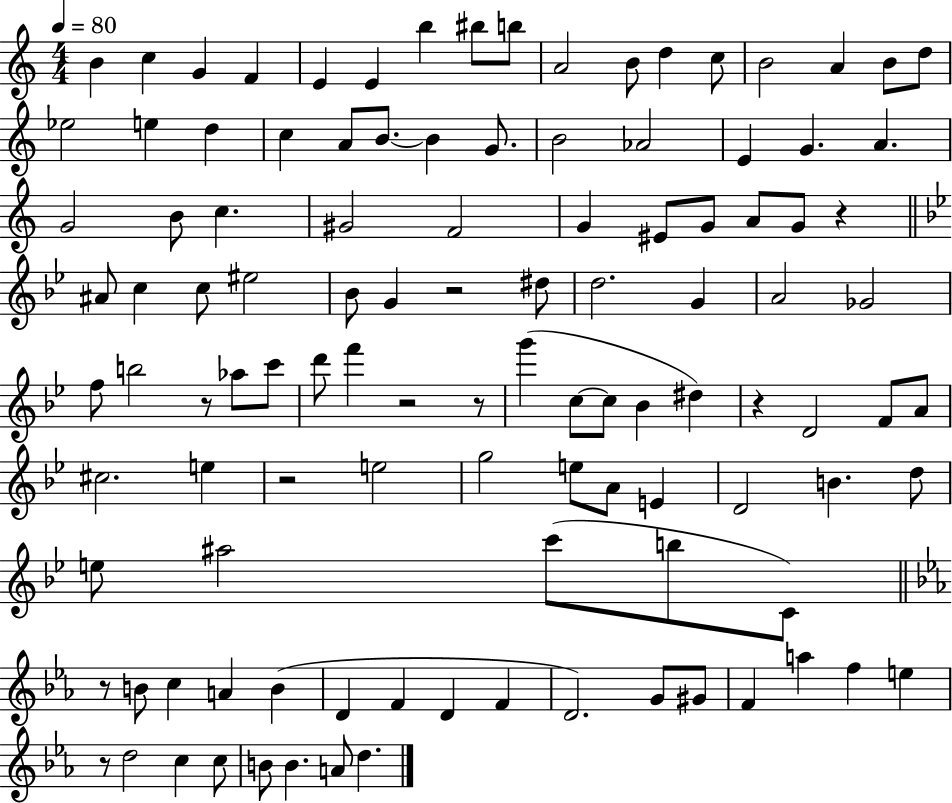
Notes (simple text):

B4/q C5/q G4/q F4/q E4/q E4/q B5/q B#5/e B5/e A4/h B4/e D5/q C5/e B4/h A4/q B4/e D5/e Eb5/h E5/q D5/q C5/q A4/e B4/e. B4/q G4/e. B4/h Ab4/h E4/q G4/q. A4/q. G4/h B4/e C5/q. G#4/h F4/h G4/q E#4/e G4/e A4/e G4/e R/q A#4/e C5/q C5/e E#5/h Bb4/e G4/q R/h D#5/e D5/h. G4/q A4/h Gb4/h F5/e B5/h R/e Ab5/e C6/e D6/e F6/q R/h R/e G6/q C5/e C5/e Bb4/q D#5/q R/q D4/h F4/e A4/e C#5/h. E5/q R/h E5/h G5/h E5/e A4/e E4/q D4/h B4/q. D5/e E5/e A#5/h C6/e B5/e C4/e R/e B4/e C5/q A4/q B4/q D4/q F4/q D4/q F4/q D4/h. G4/e G#4/e F4/q A5/q F5/q E5/q R/e D5/h C5/q C5/e B4/e B4/q. A4/e D5/q.